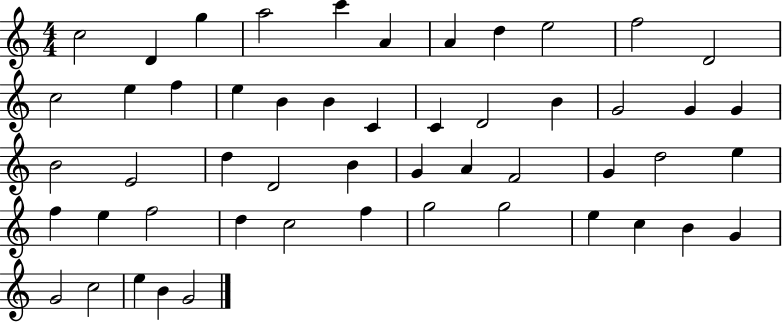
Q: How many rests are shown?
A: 0